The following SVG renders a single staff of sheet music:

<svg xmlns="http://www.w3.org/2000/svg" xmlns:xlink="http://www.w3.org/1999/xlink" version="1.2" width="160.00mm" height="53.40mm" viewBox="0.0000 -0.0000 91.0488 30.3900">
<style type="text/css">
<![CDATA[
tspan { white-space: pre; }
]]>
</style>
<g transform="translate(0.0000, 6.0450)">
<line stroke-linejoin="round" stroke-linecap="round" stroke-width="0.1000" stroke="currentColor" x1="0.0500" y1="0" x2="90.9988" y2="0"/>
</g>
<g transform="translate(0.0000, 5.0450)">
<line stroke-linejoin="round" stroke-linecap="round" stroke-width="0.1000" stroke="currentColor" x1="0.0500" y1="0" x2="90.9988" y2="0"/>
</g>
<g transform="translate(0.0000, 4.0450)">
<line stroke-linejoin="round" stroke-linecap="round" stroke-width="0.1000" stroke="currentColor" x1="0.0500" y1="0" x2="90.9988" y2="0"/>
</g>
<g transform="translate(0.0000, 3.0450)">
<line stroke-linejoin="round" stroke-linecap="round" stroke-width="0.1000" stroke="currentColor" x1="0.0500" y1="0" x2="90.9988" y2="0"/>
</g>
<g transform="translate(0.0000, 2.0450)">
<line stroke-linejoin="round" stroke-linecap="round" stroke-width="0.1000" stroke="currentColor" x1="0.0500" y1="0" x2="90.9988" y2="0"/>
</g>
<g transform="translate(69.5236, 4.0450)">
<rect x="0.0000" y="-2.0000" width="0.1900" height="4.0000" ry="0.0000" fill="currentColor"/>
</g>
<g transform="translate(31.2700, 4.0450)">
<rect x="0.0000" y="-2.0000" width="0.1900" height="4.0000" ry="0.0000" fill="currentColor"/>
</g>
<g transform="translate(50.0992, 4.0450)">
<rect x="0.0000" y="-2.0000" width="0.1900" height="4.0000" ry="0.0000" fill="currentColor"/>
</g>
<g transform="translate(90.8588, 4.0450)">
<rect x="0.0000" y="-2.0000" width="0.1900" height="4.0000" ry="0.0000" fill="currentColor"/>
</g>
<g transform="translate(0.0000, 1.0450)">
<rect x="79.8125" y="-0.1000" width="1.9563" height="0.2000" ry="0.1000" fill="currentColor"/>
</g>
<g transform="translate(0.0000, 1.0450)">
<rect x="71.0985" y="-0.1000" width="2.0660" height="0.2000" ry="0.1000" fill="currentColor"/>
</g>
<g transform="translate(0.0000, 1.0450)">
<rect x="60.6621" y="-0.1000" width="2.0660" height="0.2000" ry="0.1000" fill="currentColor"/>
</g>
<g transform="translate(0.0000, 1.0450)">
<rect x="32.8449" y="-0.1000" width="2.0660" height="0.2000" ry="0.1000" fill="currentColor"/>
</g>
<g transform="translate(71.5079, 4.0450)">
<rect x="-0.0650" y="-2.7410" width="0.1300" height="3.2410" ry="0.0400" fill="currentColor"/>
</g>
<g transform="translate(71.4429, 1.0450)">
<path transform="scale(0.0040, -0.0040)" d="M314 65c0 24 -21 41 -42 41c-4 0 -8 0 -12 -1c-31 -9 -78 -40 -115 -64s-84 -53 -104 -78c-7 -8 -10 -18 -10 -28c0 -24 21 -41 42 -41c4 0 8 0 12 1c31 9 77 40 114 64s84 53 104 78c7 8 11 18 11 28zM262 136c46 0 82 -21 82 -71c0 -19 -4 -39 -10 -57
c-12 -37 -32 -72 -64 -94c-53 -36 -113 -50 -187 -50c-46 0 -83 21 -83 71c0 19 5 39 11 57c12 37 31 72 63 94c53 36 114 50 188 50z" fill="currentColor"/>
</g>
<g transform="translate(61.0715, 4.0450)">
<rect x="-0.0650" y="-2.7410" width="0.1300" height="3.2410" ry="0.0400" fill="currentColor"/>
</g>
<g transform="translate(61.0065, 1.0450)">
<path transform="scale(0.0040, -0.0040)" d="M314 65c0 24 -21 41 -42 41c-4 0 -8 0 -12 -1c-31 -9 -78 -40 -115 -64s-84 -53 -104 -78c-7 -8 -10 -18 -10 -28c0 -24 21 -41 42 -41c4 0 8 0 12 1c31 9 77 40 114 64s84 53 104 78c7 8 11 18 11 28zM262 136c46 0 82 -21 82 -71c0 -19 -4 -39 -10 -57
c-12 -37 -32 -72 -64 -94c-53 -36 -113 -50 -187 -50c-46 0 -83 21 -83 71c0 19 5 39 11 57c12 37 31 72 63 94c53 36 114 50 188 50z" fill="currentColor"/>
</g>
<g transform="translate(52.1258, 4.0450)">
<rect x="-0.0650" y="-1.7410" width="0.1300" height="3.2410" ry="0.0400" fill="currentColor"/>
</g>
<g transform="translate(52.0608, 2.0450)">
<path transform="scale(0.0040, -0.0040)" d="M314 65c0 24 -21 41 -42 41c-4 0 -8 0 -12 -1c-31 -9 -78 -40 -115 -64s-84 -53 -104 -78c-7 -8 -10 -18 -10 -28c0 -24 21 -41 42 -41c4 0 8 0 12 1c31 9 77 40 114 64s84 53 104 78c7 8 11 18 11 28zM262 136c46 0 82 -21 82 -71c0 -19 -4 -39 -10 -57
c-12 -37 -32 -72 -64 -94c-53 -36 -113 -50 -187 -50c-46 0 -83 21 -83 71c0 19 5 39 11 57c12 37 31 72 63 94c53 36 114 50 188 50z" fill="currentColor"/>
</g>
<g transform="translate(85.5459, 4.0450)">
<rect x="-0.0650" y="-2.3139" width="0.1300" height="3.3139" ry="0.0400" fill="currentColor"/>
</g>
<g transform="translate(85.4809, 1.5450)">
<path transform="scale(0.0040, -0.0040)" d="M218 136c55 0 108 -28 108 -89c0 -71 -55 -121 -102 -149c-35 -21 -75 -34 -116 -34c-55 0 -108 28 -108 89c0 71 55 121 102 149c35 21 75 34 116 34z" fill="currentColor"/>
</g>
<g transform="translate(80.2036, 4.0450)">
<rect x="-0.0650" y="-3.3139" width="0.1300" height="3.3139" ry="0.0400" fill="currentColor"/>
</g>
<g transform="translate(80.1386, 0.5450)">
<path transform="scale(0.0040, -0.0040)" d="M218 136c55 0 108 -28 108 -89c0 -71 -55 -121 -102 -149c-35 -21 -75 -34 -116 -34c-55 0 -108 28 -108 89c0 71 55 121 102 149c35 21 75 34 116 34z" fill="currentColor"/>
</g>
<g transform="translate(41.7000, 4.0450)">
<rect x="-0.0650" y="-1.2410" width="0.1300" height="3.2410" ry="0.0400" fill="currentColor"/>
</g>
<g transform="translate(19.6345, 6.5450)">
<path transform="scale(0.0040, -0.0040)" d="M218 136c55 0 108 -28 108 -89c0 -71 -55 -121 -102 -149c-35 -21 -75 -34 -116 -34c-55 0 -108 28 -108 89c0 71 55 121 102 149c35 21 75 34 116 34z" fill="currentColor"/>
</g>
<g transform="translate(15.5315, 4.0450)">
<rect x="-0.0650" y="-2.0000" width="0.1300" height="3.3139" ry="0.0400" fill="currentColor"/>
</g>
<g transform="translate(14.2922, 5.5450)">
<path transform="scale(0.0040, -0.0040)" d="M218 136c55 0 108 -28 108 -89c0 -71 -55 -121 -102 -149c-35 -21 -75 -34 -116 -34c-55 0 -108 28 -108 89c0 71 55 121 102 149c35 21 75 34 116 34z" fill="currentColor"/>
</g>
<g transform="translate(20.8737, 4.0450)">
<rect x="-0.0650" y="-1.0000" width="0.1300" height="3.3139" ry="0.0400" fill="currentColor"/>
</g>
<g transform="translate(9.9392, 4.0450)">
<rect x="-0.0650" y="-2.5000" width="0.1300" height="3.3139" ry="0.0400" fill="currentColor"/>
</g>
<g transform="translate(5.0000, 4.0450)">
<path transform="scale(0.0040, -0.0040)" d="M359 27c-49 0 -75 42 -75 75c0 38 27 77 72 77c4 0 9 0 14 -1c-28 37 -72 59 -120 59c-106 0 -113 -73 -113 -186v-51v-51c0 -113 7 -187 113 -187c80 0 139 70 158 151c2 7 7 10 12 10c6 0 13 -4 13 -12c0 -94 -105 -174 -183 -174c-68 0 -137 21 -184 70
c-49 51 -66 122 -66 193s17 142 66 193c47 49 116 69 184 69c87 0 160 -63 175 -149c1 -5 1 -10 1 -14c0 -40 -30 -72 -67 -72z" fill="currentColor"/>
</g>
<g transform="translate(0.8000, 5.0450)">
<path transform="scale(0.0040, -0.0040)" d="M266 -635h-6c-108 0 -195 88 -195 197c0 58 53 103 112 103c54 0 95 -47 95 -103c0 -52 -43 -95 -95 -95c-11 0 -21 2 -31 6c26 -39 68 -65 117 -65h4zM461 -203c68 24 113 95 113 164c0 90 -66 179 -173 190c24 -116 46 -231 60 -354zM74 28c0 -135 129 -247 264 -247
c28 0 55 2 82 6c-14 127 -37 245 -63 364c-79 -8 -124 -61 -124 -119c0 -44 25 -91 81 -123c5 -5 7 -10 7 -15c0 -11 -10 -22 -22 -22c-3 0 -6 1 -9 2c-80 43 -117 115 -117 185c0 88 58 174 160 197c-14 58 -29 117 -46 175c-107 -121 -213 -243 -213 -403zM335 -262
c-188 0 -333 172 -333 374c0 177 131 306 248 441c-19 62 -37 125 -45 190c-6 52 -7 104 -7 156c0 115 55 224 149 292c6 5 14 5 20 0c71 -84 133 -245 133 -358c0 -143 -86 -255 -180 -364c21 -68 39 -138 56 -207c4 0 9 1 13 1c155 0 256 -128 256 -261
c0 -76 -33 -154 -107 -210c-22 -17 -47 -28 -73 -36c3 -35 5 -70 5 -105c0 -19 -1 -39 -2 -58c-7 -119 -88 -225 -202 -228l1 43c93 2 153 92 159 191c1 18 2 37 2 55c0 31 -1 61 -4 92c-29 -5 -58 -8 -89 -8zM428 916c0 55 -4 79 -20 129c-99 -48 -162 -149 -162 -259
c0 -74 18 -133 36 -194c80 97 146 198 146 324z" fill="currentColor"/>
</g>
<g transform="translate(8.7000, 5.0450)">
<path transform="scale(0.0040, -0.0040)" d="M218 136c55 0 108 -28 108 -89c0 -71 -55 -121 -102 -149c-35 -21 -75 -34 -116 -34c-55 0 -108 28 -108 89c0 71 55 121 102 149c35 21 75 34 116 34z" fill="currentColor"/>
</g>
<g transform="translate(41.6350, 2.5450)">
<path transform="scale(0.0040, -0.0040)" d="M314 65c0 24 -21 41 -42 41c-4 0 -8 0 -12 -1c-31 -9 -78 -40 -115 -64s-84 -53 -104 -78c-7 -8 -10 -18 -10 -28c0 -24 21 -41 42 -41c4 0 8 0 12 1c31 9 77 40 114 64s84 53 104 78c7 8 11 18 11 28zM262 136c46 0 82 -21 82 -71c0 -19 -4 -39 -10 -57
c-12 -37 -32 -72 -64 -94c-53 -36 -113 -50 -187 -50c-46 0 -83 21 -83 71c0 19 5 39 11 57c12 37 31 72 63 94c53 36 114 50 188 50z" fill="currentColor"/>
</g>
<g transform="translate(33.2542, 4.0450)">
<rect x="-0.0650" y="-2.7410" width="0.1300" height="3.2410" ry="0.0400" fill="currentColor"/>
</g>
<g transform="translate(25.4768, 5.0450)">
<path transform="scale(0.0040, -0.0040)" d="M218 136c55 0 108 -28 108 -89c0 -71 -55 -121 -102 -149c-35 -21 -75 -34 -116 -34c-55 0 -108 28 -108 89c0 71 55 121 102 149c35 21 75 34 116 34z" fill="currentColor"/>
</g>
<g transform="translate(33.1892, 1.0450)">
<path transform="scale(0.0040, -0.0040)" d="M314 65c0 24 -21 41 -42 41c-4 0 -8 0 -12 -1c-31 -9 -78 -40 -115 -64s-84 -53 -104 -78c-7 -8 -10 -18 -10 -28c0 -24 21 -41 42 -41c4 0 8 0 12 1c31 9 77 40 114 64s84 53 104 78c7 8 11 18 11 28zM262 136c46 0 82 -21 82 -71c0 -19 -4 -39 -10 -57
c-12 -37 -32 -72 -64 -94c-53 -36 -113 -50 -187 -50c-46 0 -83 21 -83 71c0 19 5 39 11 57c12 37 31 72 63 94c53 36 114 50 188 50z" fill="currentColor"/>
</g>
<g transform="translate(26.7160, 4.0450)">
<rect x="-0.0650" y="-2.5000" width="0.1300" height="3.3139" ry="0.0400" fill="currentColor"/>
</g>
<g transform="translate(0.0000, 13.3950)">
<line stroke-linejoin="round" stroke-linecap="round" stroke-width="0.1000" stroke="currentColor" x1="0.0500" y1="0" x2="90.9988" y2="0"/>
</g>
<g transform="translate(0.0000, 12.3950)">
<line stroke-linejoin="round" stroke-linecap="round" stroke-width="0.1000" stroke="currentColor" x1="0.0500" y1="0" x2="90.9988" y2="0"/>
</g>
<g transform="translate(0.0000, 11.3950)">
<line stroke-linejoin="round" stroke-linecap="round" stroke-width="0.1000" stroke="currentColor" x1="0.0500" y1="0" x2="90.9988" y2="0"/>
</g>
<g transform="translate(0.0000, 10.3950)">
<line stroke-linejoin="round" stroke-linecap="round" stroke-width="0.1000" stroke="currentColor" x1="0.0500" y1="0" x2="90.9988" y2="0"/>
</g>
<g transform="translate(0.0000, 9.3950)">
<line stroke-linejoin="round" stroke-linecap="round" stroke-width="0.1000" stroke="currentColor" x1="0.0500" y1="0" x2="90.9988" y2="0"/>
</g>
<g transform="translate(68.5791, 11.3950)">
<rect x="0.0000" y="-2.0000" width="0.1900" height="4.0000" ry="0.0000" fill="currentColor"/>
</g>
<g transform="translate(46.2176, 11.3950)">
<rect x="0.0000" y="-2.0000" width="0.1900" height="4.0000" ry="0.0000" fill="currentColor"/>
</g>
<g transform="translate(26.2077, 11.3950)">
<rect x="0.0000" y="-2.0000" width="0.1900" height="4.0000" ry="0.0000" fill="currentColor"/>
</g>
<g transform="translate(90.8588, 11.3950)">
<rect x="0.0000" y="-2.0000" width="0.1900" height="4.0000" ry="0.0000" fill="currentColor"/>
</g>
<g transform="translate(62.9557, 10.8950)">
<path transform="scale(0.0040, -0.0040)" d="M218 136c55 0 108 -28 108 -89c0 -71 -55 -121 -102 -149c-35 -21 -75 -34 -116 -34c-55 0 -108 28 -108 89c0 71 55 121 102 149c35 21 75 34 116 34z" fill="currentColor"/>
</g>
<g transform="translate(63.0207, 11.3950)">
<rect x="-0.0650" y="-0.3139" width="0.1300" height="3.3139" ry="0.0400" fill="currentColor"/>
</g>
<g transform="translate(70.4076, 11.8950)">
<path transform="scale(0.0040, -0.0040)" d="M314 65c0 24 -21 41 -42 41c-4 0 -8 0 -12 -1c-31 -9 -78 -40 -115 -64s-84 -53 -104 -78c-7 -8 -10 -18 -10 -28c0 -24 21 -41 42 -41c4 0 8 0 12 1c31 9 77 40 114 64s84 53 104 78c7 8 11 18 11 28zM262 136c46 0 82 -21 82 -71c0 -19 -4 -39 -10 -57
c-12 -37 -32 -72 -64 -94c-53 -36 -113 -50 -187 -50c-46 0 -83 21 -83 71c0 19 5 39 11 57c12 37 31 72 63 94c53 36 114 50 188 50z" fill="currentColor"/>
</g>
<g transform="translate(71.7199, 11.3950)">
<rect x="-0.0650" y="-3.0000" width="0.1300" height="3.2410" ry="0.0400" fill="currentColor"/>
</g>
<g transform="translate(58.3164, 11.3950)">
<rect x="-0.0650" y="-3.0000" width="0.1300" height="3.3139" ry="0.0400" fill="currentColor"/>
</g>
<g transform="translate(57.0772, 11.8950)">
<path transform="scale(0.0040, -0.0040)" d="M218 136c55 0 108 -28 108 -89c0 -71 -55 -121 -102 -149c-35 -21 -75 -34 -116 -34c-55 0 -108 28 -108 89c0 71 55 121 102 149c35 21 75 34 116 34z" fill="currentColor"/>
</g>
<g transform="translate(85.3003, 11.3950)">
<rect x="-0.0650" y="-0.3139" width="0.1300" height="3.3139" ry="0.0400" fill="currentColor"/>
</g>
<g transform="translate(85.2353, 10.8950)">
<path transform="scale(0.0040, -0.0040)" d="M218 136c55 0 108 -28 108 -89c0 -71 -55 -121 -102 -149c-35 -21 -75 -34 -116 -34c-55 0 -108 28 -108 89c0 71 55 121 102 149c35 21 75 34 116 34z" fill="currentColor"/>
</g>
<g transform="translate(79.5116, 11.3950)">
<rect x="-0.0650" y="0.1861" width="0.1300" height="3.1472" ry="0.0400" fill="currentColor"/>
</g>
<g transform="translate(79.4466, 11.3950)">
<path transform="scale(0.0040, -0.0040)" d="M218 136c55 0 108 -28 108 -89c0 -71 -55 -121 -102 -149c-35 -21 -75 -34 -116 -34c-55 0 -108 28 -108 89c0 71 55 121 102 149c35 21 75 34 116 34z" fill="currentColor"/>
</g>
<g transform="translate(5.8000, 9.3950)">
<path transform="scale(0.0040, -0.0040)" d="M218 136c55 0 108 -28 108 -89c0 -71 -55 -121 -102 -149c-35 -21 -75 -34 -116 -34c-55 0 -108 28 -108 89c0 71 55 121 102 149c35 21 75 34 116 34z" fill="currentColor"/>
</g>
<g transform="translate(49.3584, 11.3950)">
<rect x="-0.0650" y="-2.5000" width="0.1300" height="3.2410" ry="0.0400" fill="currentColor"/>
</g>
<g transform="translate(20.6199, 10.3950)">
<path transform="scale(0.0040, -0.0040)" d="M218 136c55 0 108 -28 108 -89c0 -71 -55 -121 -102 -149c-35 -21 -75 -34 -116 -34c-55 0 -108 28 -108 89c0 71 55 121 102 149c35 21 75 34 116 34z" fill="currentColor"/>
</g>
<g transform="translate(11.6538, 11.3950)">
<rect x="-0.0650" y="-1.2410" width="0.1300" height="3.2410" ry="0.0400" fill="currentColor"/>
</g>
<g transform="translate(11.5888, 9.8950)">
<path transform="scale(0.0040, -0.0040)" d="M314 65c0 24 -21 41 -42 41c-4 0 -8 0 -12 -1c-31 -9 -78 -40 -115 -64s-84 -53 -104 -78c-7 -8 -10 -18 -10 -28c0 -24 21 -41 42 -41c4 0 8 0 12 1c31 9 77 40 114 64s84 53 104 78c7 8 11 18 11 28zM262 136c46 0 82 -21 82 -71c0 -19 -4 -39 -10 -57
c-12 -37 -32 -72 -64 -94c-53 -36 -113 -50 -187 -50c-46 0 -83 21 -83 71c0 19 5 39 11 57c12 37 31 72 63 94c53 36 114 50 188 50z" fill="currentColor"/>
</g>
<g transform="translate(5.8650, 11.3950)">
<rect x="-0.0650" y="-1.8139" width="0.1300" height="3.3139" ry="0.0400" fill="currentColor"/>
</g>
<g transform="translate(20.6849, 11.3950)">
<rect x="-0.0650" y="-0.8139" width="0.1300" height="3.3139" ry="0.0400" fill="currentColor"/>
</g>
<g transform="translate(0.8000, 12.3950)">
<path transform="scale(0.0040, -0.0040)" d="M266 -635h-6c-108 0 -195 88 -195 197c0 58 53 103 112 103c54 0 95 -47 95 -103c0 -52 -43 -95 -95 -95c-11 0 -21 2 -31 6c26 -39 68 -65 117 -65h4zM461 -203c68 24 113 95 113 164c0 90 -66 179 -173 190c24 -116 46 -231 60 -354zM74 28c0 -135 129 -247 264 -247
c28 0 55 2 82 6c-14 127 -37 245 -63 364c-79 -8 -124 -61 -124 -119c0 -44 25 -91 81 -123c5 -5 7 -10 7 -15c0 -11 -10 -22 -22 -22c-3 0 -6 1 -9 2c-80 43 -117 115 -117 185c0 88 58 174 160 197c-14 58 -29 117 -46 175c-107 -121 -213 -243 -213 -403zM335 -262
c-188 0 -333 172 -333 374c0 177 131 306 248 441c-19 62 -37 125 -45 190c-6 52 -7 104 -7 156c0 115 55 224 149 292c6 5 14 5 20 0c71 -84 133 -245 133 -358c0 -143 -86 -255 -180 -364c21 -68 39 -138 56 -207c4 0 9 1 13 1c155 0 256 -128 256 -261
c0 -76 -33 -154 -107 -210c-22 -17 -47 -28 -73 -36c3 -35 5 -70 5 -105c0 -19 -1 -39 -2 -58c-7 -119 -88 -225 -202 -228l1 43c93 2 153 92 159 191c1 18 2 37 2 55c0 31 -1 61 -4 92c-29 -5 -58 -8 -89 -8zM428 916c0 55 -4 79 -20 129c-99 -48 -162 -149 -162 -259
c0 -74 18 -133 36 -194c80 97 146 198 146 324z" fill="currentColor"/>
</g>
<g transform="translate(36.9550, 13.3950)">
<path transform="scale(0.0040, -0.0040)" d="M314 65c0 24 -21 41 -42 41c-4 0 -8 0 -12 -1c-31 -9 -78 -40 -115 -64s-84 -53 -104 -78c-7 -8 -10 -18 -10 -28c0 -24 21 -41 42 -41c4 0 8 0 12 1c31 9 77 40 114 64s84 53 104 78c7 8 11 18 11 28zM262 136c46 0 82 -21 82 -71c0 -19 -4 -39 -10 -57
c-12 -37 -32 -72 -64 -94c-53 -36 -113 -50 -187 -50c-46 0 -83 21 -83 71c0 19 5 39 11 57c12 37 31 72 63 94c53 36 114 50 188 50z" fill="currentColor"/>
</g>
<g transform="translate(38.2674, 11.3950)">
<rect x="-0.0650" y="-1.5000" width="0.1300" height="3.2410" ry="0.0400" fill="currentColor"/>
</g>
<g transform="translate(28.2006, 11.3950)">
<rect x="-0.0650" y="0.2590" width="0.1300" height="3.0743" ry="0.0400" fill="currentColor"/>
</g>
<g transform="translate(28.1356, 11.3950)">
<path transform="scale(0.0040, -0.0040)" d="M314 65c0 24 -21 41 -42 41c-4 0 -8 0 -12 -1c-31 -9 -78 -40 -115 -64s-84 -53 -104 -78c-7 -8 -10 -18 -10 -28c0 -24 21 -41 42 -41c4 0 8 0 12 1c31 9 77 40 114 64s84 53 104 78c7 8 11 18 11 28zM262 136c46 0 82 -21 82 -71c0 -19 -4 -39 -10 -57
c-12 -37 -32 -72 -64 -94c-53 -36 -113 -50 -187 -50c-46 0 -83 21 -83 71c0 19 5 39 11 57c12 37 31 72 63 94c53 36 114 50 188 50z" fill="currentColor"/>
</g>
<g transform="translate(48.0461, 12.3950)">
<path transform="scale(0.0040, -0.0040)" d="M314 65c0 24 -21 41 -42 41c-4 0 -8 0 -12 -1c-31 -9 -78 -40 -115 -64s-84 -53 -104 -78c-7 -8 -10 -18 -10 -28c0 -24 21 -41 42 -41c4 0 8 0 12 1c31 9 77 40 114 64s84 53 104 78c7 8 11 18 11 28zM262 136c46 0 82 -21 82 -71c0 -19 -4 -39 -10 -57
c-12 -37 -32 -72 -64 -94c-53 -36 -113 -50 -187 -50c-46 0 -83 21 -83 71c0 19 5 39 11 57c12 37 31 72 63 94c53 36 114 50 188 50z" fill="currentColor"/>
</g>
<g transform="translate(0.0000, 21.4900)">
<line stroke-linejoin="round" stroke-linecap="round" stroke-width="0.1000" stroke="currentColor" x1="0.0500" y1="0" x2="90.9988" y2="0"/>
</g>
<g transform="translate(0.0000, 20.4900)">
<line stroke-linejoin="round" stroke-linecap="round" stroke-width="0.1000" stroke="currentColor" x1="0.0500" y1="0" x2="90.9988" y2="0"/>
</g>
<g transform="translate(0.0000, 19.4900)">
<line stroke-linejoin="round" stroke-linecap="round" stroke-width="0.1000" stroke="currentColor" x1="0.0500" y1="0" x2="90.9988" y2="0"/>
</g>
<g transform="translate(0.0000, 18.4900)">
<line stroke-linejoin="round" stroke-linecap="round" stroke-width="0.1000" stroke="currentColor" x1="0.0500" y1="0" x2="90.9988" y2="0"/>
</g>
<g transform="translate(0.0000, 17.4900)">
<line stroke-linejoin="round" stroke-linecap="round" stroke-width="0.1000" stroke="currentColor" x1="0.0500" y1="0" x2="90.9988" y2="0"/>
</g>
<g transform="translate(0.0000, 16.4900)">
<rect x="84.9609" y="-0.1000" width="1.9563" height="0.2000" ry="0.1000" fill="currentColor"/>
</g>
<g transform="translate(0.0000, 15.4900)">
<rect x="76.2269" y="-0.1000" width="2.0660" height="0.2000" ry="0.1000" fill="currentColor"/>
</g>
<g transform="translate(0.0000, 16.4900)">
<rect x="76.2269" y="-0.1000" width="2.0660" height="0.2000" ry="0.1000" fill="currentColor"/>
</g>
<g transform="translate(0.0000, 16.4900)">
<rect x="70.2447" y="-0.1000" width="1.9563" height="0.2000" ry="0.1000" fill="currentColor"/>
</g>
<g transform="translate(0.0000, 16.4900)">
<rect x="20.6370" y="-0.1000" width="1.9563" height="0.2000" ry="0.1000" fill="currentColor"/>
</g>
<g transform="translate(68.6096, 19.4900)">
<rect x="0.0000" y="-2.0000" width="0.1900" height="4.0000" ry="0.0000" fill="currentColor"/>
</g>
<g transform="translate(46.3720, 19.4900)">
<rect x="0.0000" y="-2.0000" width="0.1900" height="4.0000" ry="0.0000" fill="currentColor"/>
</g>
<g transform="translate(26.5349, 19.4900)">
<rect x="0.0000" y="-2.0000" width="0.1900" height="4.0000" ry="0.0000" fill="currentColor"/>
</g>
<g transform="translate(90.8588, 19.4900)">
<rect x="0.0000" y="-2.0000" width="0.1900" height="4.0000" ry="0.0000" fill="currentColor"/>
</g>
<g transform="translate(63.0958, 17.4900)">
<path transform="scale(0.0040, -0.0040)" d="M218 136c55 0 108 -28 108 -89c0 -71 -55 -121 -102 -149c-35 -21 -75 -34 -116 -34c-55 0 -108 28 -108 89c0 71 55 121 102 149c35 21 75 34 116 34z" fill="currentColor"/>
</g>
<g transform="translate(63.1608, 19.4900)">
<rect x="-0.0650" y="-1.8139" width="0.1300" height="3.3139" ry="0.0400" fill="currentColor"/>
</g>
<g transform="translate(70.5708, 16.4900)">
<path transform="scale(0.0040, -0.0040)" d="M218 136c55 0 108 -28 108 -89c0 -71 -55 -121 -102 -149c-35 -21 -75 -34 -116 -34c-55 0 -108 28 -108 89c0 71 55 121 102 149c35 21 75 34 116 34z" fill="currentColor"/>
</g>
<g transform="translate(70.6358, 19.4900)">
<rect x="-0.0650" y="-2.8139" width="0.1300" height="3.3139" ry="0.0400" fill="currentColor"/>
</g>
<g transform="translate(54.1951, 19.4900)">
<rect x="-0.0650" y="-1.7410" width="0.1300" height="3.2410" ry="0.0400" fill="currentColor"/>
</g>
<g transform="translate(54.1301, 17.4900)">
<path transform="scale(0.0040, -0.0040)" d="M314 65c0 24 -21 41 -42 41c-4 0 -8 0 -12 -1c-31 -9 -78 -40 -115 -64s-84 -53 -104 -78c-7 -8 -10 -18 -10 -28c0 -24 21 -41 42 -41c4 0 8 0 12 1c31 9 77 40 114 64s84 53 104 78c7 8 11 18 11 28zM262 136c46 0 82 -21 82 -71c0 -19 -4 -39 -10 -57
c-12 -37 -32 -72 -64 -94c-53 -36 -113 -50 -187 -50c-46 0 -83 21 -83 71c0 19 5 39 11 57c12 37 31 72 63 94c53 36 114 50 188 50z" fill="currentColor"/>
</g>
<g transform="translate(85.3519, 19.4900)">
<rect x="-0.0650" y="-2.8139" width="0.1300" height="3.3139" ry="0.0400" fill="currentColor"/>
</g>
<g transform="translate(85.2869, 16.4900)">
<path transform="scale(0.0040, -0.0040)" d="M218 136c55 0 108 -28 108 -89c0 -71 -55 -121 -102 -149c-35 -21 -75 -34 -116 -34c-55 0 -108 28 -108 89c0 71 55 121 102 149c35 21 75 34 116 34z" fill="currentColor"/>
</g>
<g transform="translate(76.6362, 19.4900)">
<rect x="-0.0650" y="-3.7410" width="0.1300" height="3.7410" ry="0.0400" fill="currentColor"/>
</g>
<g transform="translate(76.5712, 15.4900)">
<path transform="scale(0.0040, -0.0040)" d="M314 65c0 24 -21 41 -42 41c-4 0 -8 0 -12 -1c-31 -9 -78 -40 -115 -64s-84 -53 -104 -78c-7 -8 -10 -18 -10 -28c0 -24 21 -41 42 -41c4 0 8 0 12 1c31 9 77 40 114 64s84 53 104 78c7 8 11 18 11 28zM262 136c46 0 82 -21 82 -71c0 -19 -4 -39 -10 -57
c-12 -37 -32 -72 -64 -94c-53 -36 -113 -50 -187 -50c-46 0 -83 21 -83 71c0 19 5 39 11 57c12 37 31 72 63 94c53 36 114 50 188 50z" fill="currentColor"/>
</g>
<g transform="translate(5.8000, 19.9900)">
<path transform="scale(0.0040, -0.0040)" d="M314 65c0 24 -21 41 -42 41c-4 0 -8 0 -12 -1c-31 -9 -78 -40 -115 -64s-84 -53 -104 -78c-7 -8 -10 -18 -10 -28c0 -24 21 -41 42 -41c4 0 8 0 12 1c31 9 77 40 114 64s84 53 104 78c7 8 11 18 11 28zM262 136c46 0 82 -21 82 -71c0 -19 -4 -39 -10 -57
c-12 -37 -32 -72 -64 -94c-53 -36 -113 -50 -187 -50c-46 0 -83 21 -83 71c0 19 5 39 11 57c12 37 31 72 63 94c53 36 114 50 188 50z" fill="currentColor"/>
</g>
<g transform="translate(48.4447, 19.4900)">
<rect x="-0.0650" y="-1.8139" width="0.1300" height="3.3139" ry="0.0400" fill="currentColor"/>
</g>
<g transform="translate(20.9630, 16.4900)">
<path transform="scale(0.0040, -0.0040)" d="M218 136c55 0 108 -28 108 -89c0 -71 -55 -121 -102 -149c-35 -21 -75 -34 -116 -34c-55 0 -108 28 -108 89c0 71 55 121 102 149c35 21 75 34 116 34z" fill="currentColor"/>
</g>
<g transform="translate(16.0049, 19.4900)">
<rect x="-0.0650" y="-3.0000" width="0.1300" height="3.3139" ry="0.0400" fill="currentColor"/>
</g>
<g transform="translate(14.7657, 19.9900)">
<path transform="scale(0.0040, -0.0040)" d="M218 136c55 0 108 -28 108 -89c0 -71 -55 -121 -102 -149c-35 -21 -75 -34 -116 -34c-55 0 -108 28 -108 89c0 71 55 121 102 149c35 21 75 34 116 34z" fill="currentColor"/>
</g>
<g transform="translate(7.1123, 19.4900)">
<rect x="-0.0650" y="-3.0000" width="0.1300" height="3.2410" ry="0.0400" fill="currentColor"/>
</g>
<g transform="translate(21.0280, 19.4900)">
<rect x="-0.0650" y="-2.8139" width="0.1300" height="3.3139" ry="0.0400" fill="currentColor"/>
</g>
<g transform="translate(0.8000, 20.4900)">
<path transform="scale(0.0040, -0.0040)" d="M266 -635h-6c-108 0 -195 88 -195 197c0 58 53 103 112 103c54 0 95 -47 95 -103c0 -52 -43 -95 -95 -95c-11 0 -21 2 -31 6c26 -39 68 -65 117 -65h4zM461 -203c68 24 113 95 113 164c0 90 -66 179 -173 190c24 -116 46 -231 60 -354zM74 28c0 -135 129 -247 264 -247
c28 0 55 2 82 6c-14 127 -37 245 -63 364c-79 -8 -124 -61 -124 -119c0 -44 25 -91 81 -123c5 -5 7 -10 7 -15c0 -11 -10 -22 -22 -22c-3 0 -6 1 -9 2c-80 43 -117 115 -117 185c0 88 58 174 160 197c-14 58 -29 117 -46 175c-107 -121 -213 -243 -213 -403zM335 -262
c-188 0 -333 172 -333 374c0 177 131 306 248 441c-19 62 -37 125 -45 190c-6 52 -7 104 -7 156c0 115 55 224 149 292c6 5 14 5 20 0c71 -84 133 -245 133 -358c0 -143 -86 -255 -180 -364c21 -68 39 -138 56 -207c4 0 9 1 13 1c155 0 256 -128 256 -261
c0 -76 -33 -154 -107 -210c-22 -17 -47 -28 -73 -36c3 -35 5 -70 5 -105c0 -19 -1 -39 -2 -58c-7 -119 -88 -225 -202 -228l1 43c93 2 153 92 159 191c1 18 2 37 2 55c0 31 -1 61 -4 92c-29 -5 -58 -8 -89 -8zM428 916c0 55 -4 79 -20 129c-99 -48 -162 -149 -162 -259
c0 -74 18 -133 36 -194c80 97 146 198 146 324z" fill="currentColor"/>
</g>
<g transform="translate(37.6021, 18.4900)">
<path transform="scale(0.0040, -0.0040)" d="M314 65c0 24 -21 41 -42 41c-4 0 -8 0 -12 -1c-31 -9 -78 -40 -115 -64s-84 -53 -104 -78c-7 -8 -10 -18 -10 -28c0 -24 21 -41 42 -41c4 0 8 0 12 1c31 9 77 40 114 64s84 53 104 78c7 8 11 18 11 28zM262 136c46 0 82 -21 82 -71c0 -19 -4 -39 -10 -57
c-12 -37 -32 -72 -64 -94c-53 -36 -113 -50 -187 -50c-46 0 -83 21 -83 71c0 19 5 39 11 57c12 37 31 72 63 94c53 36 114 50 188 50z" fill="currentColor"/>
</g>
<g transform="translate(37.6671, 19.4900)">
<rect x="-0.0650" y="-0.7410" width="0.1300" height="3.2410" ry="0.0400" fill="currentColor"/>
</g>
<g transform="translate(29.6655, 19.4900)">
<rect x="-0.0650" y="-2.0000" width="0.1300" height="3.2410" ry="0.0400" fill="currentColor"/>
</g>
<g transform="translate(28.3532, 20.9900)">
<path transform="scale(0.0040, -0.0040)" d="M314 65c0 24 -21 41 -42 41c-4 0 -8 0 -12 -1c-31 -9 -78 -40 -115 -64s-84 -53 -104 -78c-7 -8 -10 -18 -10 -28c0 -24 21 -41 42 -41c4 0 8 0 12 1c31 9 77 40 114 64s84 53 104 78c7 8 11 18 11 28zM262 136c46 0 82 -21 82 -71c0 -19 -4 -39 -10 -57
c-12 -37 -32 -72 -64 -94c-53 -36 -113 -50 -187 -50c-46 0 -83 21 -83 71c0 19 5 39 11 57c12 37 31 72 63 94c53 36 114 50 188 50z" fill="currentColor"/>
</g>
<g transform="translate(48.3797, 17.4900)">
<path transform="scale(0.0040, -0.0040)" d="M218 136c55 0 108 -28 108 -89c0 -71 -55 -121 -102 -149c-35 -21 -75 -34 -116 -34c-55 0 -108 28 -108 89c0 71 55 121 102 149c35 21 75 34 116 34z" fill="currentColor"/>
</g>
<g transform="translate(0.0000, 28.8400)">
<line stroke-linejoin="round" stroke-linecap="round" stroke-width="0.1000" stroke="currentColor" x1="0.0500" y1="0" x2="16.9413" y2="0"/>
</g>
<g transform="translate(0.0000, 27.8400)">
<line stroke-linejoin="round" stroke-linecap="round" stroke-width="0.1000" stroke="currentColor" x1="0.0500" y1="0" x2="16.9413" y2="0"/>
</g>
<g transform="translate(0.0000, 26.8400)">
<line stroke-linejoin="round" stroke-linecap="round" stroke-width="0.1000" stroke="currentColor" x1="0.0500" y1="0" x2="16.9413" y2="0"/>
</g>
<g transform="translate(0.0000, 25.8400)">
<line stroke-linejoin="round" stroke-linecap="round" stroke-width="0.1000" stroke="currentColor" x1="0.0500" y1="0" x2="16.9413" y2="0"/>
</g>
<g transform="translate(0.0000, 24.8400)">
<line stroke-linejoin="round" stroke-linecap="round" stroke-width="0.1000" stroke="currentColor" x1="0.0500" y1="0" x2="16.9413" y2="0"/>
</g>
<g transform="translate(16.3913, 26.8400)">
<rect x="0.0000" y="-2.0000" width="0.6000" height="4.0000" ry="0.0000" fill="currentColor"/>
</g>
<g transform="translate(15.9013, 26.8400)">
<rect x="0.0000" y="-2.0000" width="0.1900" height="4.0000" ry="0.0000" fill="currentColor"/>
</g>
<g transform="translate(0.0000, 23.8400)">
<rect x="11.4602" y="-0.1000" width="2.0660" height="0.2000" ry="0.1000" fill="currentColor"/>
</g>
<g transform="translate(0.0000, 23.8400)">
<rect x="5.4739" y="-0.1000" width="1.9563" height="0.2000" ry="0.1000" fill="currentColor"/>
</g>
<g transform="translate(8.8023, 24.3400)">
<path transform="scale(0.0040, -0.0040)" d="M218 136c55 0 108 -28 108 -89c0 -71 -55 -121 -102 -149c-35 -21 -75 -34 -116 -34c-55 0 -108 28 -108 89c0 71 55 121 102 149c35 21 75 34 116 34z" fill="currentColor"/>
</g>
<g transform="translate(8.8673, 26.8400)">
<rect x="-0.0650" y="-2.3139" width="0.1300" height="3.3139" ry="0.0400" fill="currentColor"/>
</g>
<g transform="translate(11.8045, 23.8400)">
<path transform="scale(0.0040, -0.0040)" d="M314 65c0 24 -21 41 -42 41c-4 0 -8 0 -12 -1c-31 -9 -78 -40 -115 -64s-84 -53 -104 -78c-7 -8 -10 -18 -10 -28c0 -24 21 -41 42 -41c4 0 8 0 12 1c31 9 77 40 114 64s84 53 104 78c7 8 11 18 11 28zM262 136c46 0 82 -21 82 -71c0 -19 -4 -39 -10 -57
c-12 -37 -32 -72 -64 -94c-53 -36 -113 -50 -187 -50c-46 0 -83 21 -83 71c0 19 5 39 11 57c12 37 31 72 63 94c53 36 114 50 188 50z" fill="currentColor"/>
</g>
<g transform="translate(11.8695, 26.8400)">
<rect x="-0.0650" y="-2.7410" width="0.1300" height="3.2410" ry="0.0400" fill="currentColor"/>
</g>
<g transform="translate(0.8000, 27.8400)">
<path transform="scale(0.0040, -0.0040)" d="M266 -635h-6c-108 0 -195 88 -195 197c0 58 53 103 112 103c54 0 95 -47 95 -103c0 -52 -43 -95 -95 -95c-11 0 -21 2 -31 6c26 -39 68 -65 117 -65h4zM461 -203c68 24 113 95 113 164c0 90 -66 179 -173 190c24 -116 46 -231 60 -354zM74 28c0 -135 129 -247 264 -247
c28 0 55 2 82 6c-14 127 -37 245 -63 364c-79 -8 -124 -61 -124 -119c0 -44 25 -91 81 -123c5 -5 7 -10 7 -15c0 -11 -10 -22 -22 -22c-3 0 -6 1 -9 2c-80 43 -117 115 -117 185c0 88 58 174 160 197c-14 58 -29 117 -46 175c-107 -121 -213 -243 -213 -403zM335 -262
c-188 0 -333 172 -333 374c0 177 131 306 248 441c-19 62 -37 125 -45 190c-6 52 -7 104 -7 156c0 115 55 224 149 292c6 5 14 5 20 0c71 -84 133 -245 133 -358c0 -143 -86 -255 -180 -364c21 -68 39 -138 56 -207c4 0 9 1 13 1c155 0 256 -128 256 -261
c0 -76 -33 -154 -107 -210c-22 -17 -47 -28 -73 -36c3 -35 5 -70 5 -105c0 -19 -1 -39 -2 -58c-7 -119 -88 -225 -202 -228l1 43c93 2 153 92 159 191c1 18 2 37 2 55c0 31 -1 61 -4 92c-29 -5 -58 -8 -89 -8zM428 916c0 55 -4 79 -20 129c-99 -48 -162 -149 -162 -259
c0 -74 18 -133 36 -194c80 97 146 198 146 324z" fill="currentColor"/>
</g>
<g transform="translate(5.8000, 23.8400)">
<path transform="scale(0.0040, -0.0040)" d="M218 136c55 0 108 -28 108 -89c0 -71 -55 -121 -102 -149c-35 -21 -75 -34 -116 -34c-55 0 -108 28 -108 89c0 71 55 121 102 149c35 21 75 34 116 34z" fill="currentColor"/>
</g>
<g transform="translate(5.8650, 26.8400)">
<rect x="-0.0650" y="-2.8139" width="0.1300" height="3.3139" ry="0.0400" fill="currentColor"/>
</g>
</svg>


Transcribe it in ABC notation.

X:1
T:
M:C
L:1/8
K:C
G2 F2 D2 G2 | a4 e4 | f4 a4 | a4 b2 g2 |
f2 e4 d2 | B4 E4 | G4 A2 c2 | A4 B2 c2 |
A4 A2 a2 | F4 d4 | f2 f4 f2 | a2 c'4 a2 |
a2 g2 a4 |]